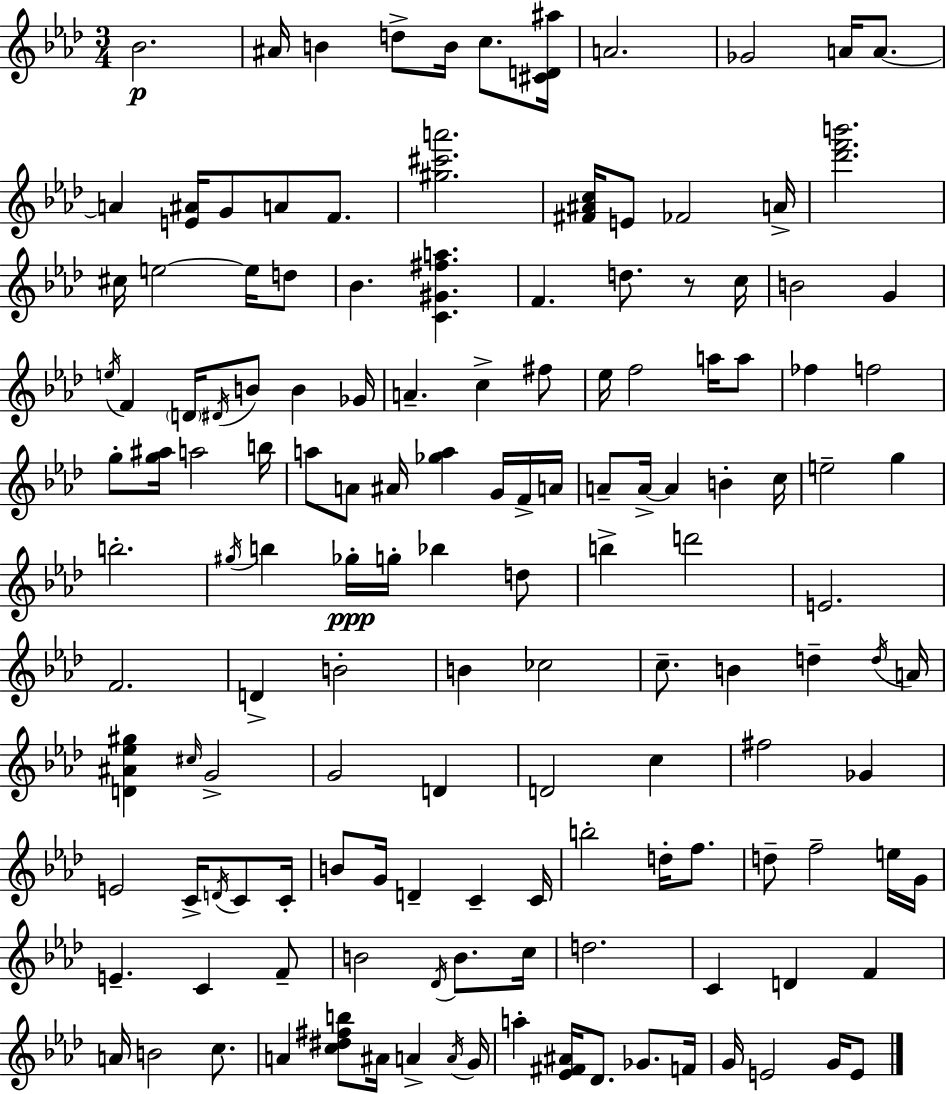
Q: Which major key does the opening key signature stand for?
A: Ab major